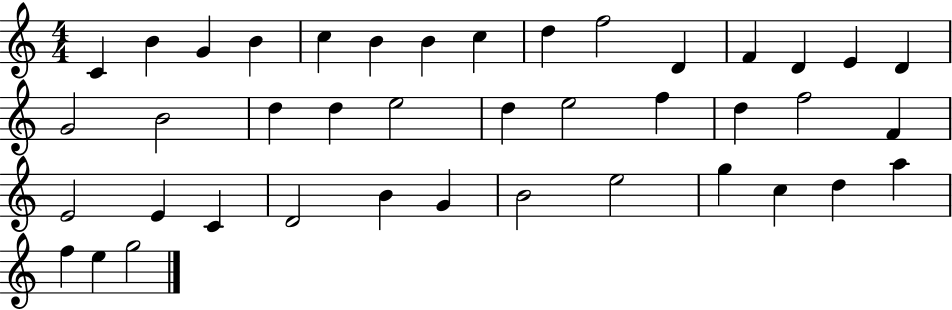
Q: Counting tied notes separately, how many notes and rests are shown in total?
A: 41